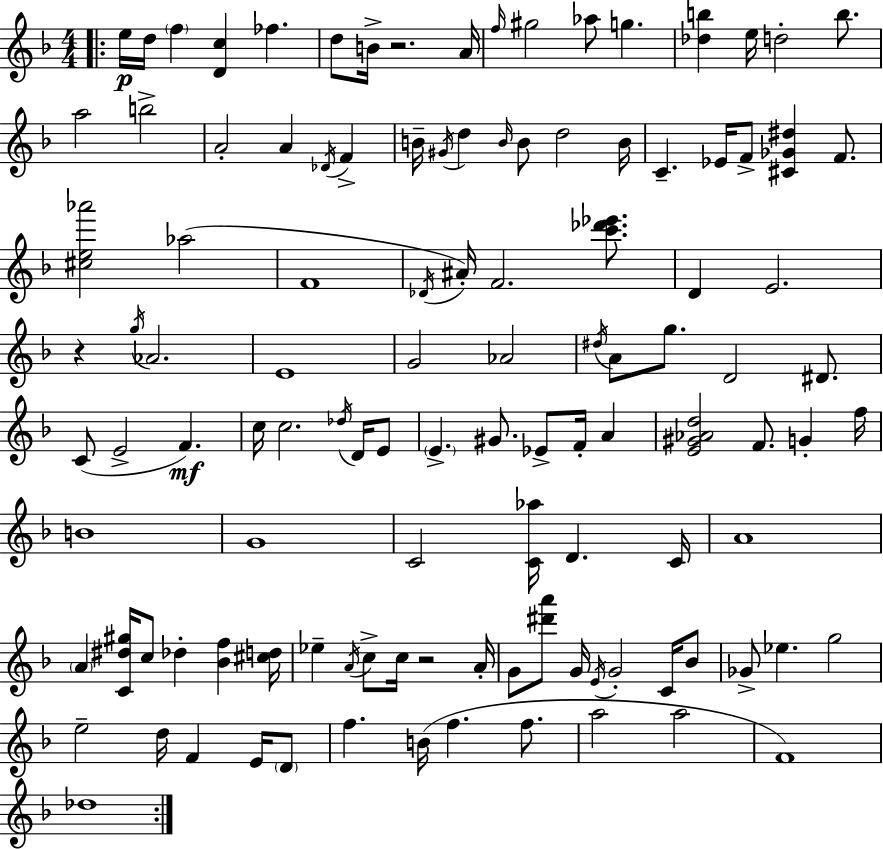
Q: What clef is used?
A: treble